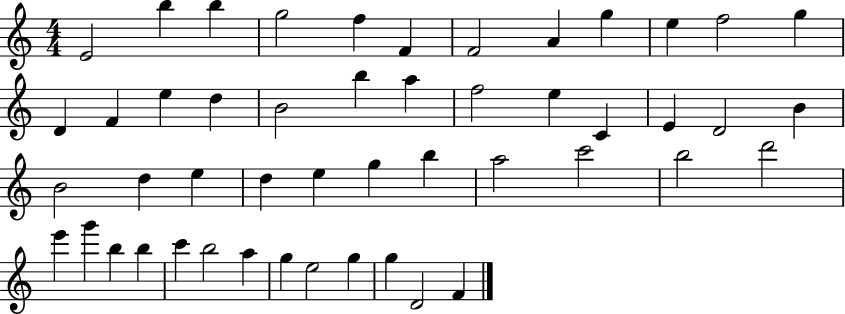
{
  \clef treble
  \numericTimeSignature
  \time 4/4
  \key c \major
  e'2 b''4 b''4 | g''2 f''4 f'4 | f'2 a'4 g''4 | e''4 f''2 g''4 | \break d'4 f'4 e''4 d''4 | b'2 b''4 a''4 | f''2 e''4 c'4 | e'4 d'2 b'4 | \break b'2 d''4 e''4 | d''4 e''4 g''4 b''4 | a''2 c'''2 | b''2 d'''2 | \break e'''4 g'''4 b''4 b''4 | c'''4 b''2 a''4 | g''4 e''2 g''4 | g''4 d'2 f'4 | \break \bar "|."
}